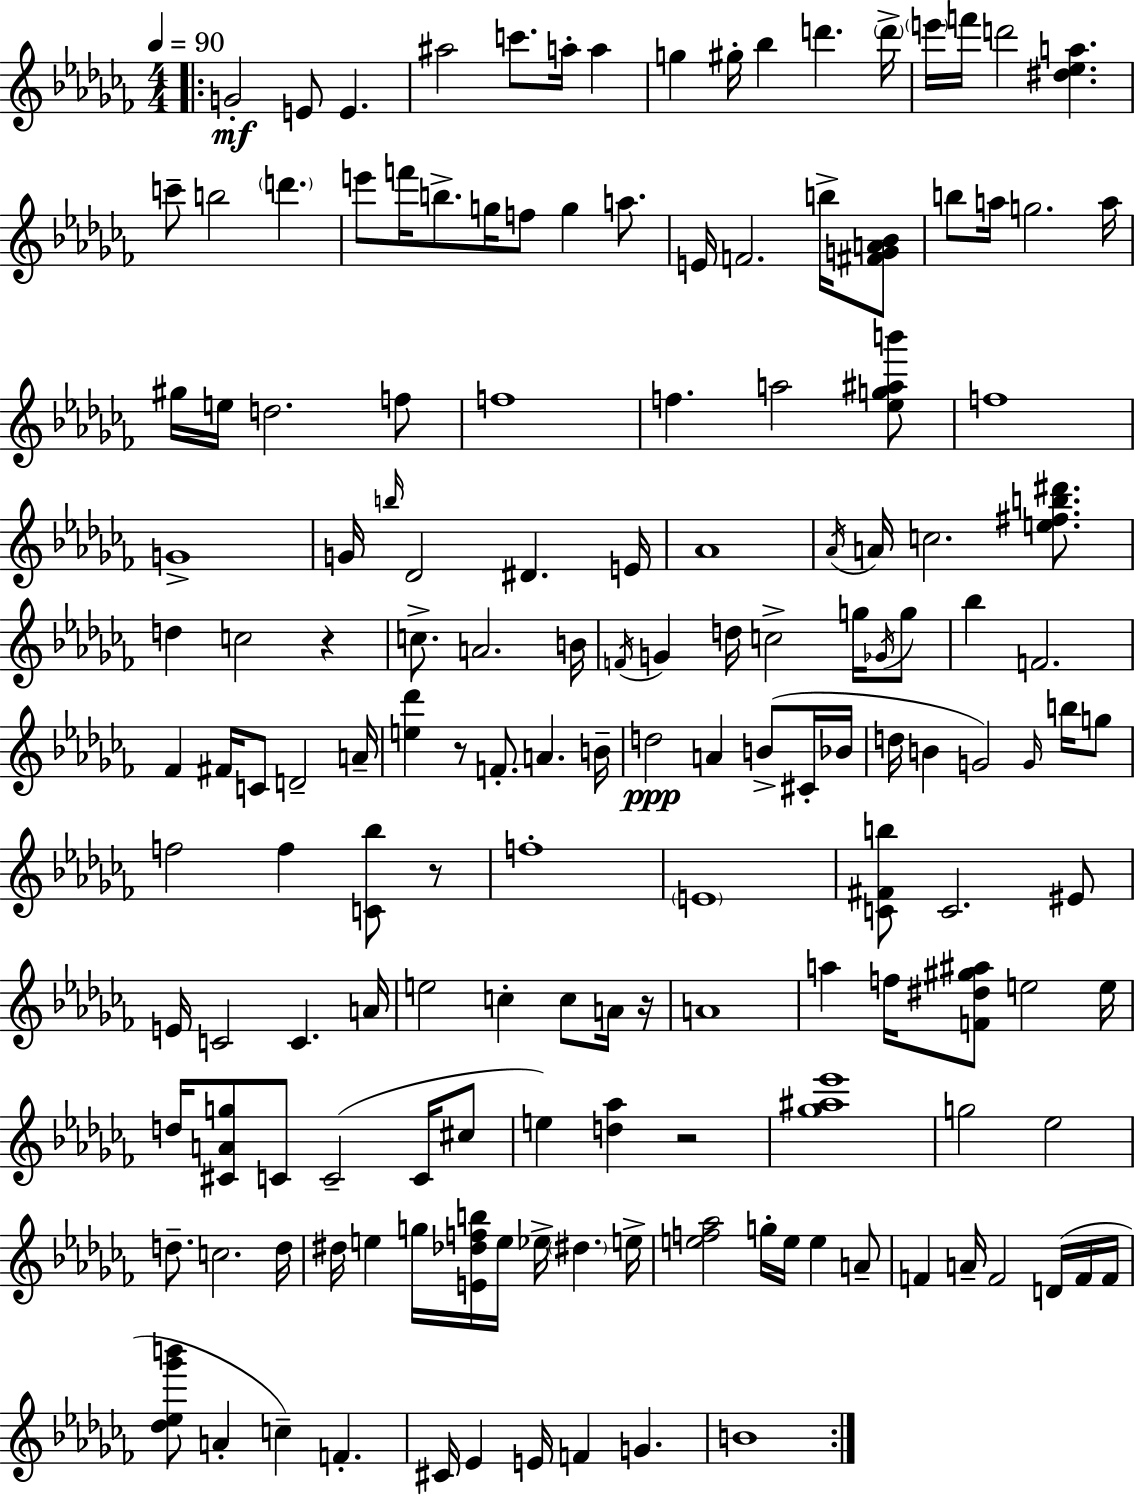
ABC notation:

X:1
T:
M:4/4
L:1/8
Q:1/4=90
K:Abm
|: !mf!.=G4 =E =E3 | ^a4 =c'3/2 .=a/2 =a2 | =g2 .^g/2 b2 =d'3 !accent!=d'/2 | =e'/2 =f'/2 =d'4 [^d_e=a]3 |
!tenuto!=c' =b4 =d'3 | =e' =f'/2 !accent!=b3/2 =g/2 =f =g2 =a3/2 | =E/2 =F6 !accent!=b/2 [^F=G=A_B] | =b =a/2 =g6 =a/2 |
^g/2 =e/2 =d6 =f | =f8 | =f3 =a4 [e=g^a=b'] | =f8 |
!accent!=G8 | =G/2 {=b/2} D4 ^D3 =E/2 | A8 | {/A/2} =A/2 =c6 [=e^f=b^d']3/2 |
=d2 =c4 z2 | !accent!=c3/2 =A6 =B/2 | {/=F/2} =G2 =d/2 !accent!=c4 =g/2 {/_G/2} =g | b2 =F6 |
F2 ^F/2 =C !tenuto!=D4 !tenuto!=A/2 | [=ed']2 z .=F3/2 =A3 !tenuto!=B/2 | !ppp!=d4 =A2 (!accent!=B .^C/2 _B/2 | =d/2 =B2 =G4) {=G/2} =b/2 =g |
=f4 =f2 [=Cb] z | .=f8 | =E8 | [=C^F=b] =C6 ^E |
=E/2 =C4 =C3 =A/2 | =e4 .=c2 =c =A/2 z/2 | =A8 | =a2 =f/2 [=F^d^g^a] =e4 =e/2 |
=d/2 [^C=A=g] =C (!tenuto!=C4 =C/2 ^c | =e2) [=da]2 z4 | [g^ae']8 | =g4 e4 |
!tenuto!=d3/2 =c6 =d/2 | ^d/2 =e2 =g/2 [=E_d=f=b]/2 =e/2 !accent!_e/2 ^d3 !accent!=e/2 | [=e=fa]4 .=g/2 =e/2 =e2 !tenuto!=A | =F2 !tenuto!=A/2 =F4 (=D/2 =F/2 =F/2 |
[deg'=b'] .=A2 !tenuto!=c2) .=F3 | ^C/2 E2 =E/2 =F2 =G3 | =B8 :|